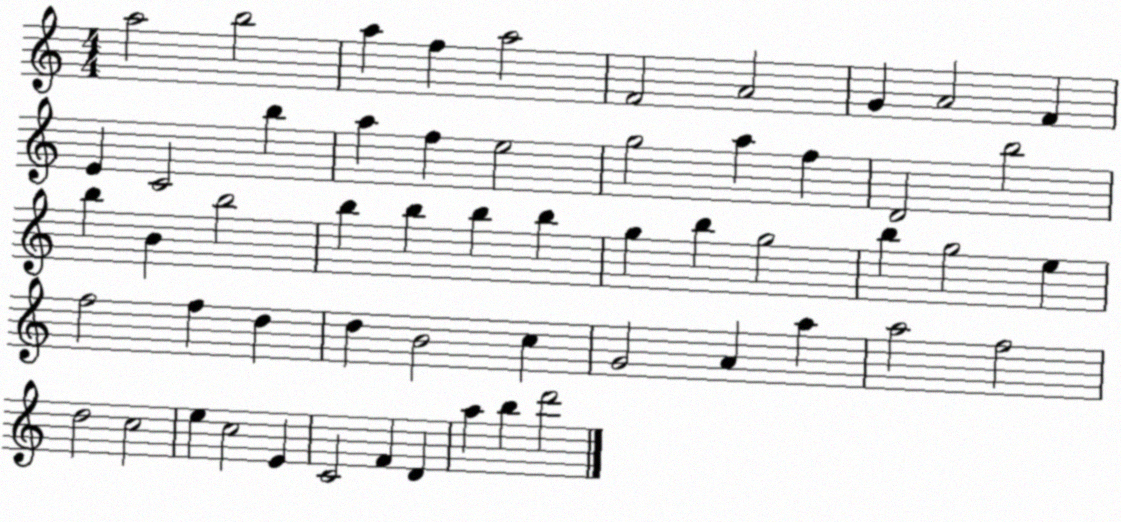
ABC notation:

X:1
T:
M:4/4
L:1/8
K:C
a4 b4 | a2 f2 a4 | F4 A4 | G2 A4 F2 |
E2 C4 b2 | a2 f2 e4 | g4 a2 f2 | D4 b4 |
b2 B2 b4 | b2 b2 b2 b2 | g2 b2 g4 | b2 g4 e2 |
f4 f2 d2 | d2 B4 c2 | G4 A2 a2 | a4 f4 |
d4 c4 | e2 c4 E2 | C4 F2 D2 | a2 b2 d'4 |]